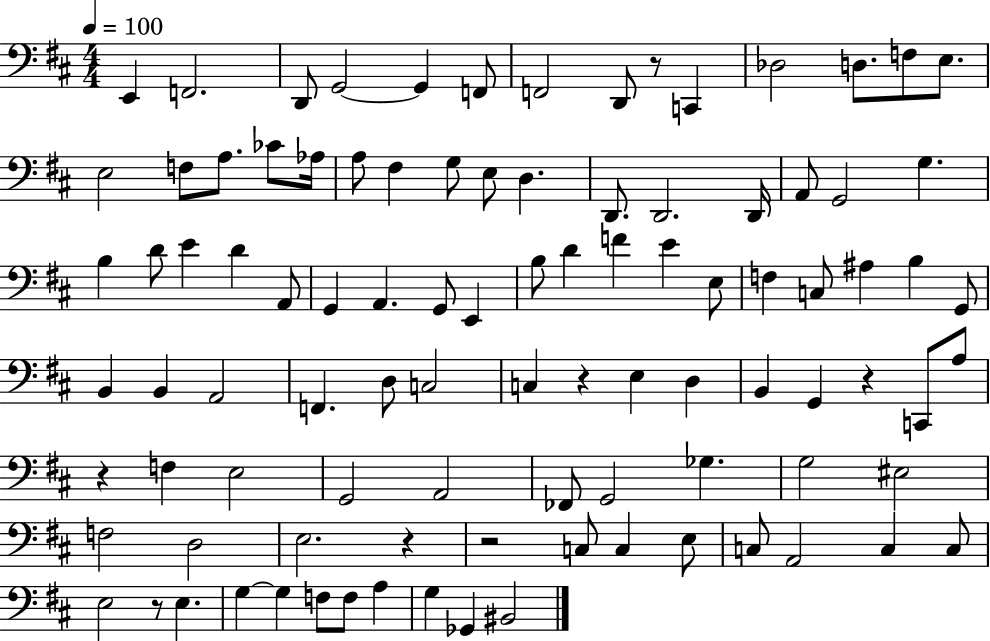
X:1
T:
M:4/4
L:1/8
Q:1/4=100
K:D clef=bass
E,,2 =F,,6 | D,, G,,4- G,,2 =F,, | =F,,4 D,, z =C,,2 | _D,4 =D,3/2 =F, E,3/2 |
E,4 =F, A,3/2 _C _A,/2 | A, F,2 G, E, D,3 | D,,3/2 D,,6 D,,/2 | A,, G,,4 G,3 |
B,2 D E2 D2 A,, | G,,2 A,,3 G,, E,,2 | B, D2 =F2 E2 E, | =F,2 =C, ^A,2 B,2 G,, |
B,,2 B,,2 A,,4 | =F,,3 D, =C,4 | =C,2 z2 E,2 D,2 | B,,2 G,,2 z2 =C,, A, |
z2 =F,2 E,4 | G,,4 A,,4 | _F,, G,,4 _G,3 | G,4 ^E,4 |
=F,4 D,4 | E,6 z2 | z4 =C, =C,2 E, | =C, A,,4 =C,2 =C, |
E,4 z E,3 | G,2- G,2 =F, =F, A,2 | G,2 _G,,2 ^B,,4 |]